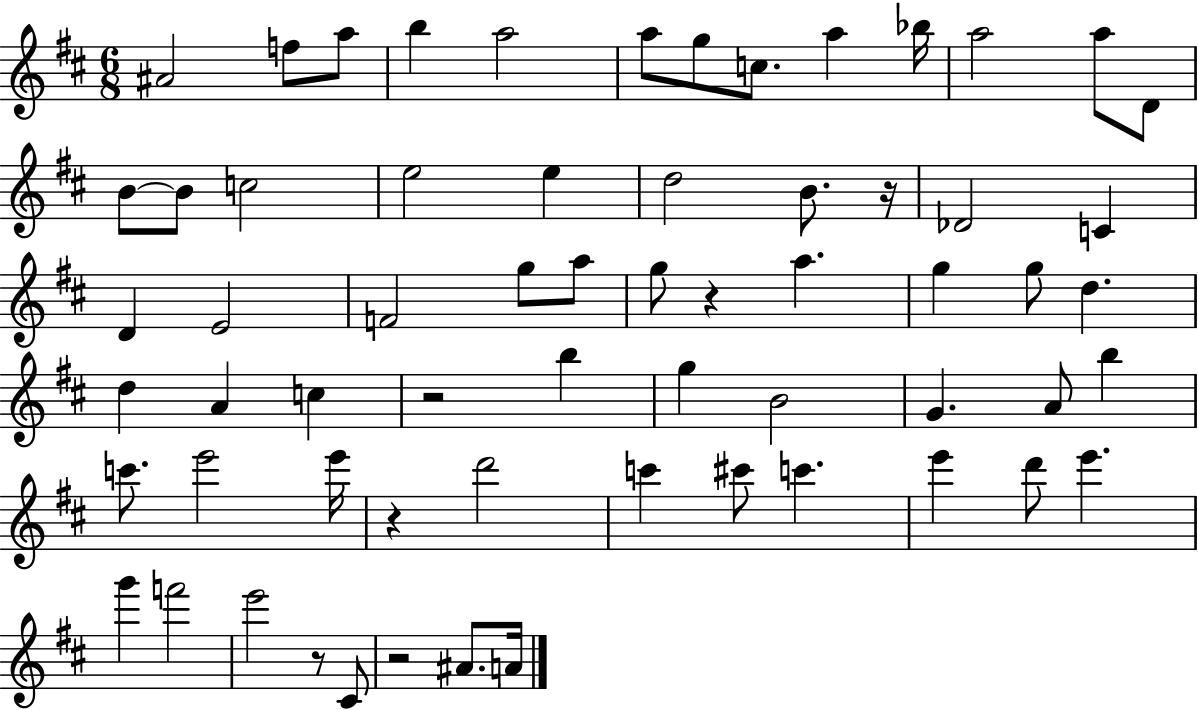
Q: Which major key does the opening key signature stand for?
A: D major